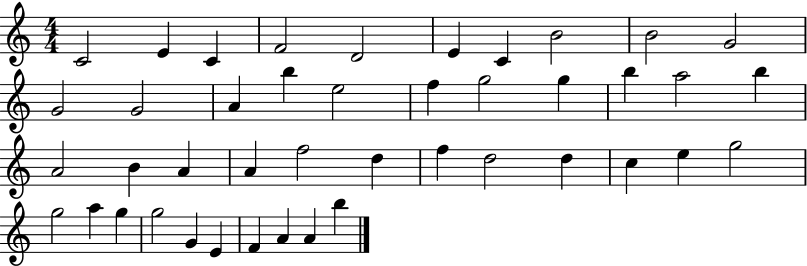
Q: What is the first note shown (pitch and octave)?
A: C4